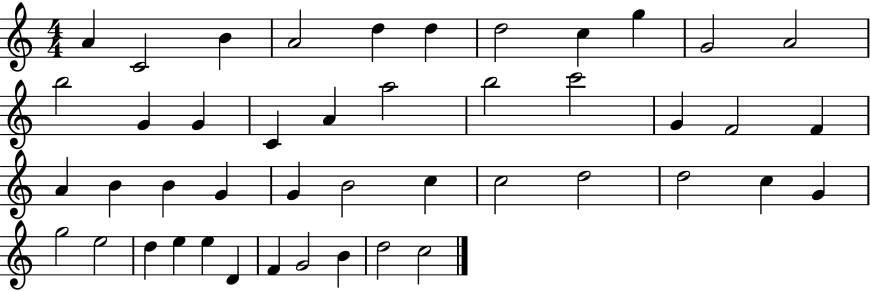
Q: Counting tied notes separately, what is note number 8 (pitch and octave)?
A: C5